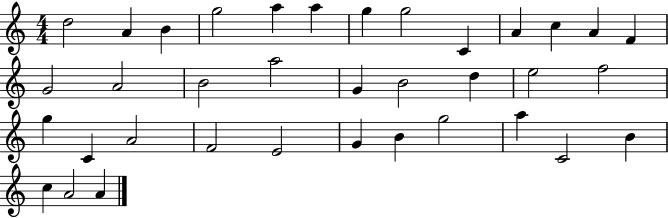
{
  \clef treble
  \numericTimeSignature
  \time 4/4
  \key c \major
  d''2 a'4 b'4 | g''2 a''4 a''4 | g''4 g''2 c'4 | a'4 c''4 a'4 f'4 | \break g'2 a'2 | b'2 a''2 | g'4 b'2 d''4 | e''2 f''2 | \break g''4 c'4 a'2 | f'2 e'2 | g'4 b'4 g''2 | a''4 c'2 b'4 | \break c''4 a'2 a'4 | \bar "|."
}